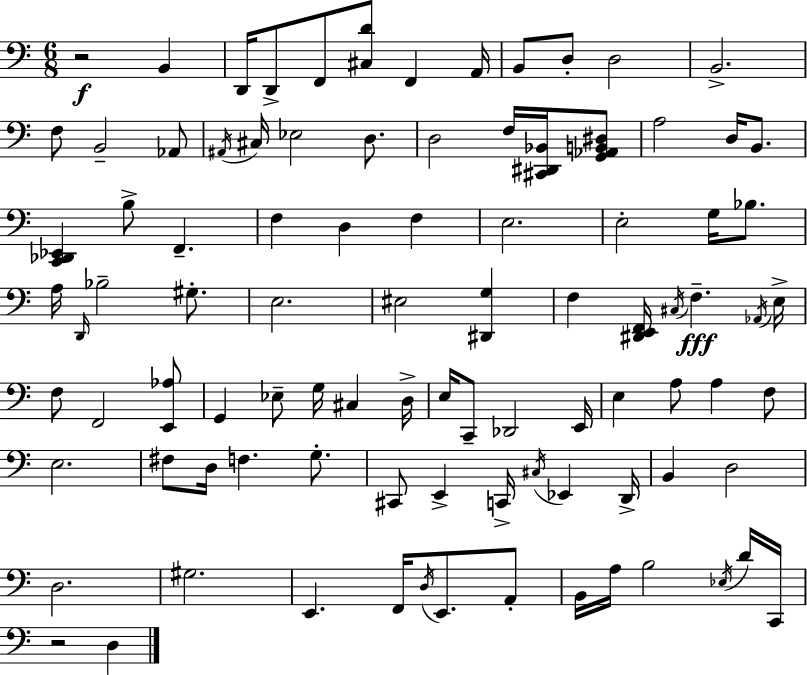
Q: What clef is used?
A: bass